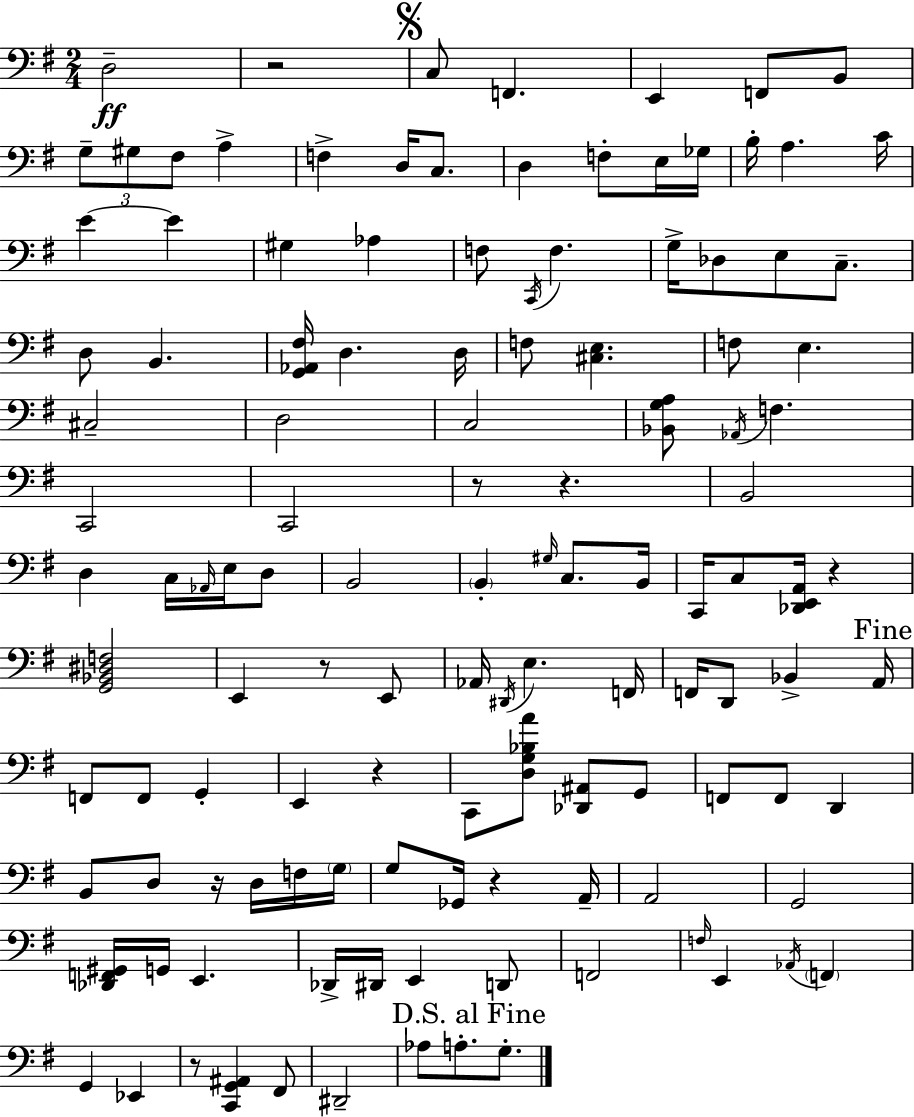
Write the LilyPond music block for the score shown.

{
  \clef bass
  \numericTimeSignature
  \time 2/4
  \key e \minor
  d2--\ff | r2 | \mark \markup { \musicglyph "scripts.segno" } c8 f,4. | e,4 f,8 b,8 | \break \tuplet 3/2 { g8-- gis8 fis8 } a4-> | f4-> d16 c8. | d4 f8-. e16 ges16 | b16-. a4. c'16 | \break e'4~ e'4 | gis4 aes4 | f8 \acciaccatura { c,16 } f4. | g16-> des8 e8 c8.-- | \break d8 b,4. | <g, aes, fis>16 d4. d16 | f8 <cis e>4. | f8 e4. | \break cis2-- | d2 | c2 | <bes, g a>8 \acciaccatura { aes,16 } f4. | \break c,2 | c,2 | r8 r4. | b,2 | \break d4 c16 \grace { aes,16 } e16 d8 | b,2 | \parenthesize b,4-. \grace { gis16 } c8. b,16 | c,16 c8 <des, e, a,>16 r4 | \break <g, bes, dis f>2 | e,4 r8 e,8 | aes,16 \acciaccatura { dis,16 } e4. f,16 | f,16 d,8 bes,4-> a,16 | \break \once \override Score.RehearsalMark.break-visibility = #begin-of-line-invisible \once \override Score.RehearsalMark.self-alignment-X = #RIGHT \mark "Fine" f,8 f,8 g,4-. | e,4 r4 | c,8 <d g bes a'>8 <des, ais,>8 g,8 | f,8 f,8 d,4 | \break b,8 d8 r16 d16 f16 \parenthesize g16 | g8 ges,16 r4 a,16-- | a,2 | g,2 | \break <des, f, gis,>16 g,16 e,4. | des,16-> dis,16 e,4 d,8 | f,2 | \grace { f16 } e,4 \acciaccatura { aes,16 } \parenthesize f,4 | \break g,4 ees,4 | r8 <c, g, ais,>4 fis,8 | dis,2-- | aes8 a8.-. g8.-. | \break \once \override Score.RehearsalMark.break-visibility = #begin-of-line-invisible \once \override Score.RehearsalMark.self-alignment-X = #RIGHT \mark "D.S. al Fine" \bar "|."
}